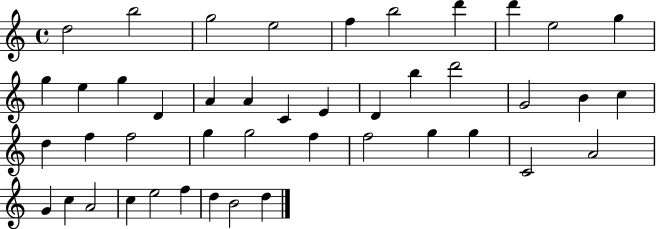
D5/h B5/h G5/h E5/h F5/q B5/h D6/q D6/q E5/h G5/q G5/q E5/q G5/q D4/q A4/q A4/q C4/q E4/q D4/q B5/q D6/h G4/h B4/q C5/q D5/q F5/q F5/h G5/q G5/h F5/q F5/h G5/q G5/q C4/h A4/h G4/q C5/q A4/h C5/q E5/h F5/q D5/q B4/h D5/q